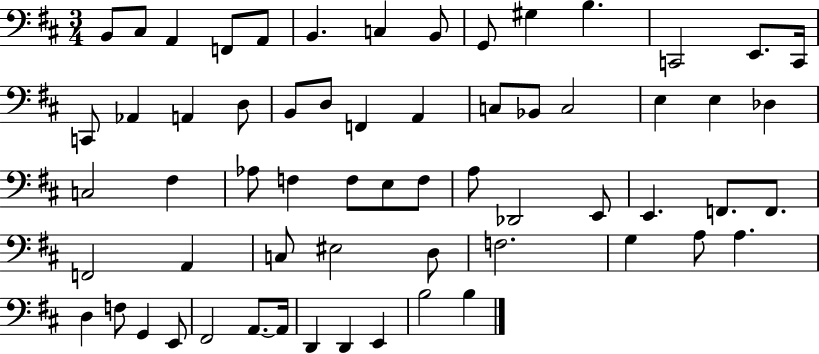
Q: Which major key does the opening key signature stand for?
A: D major